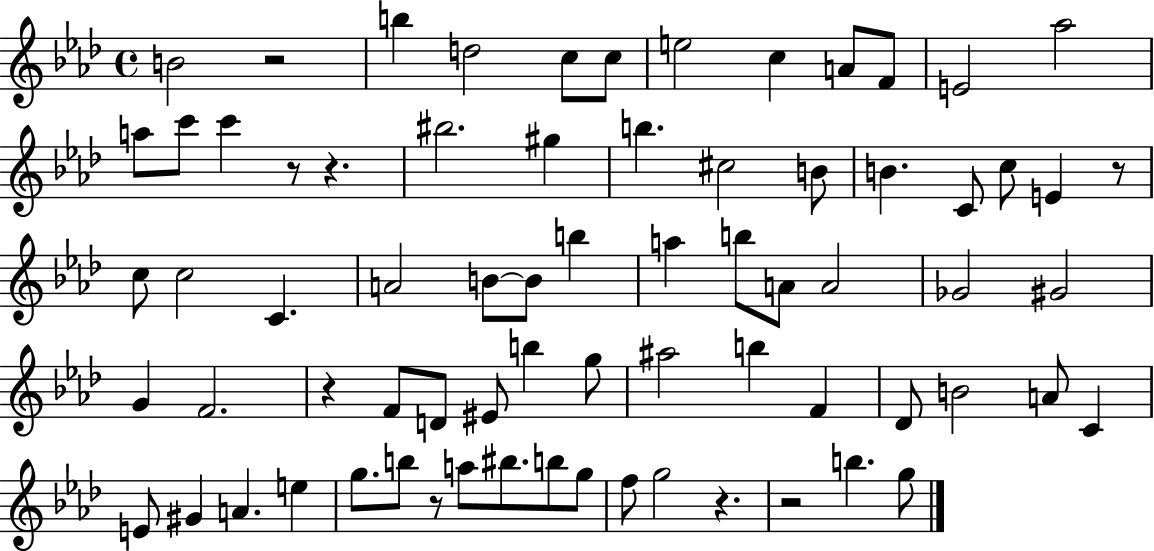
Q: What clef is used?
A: treble